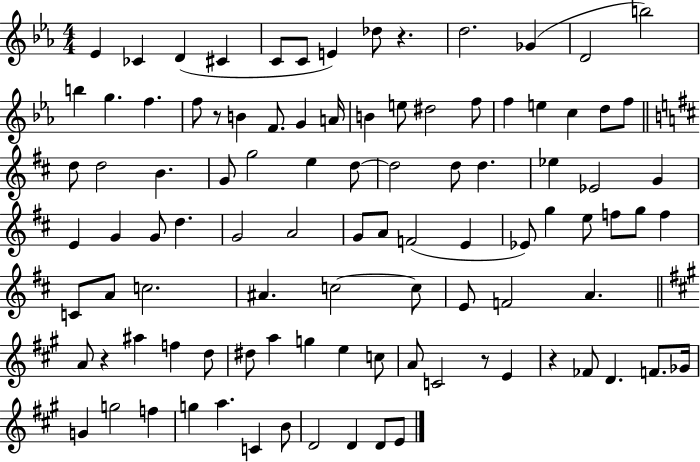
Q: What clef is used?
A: treble